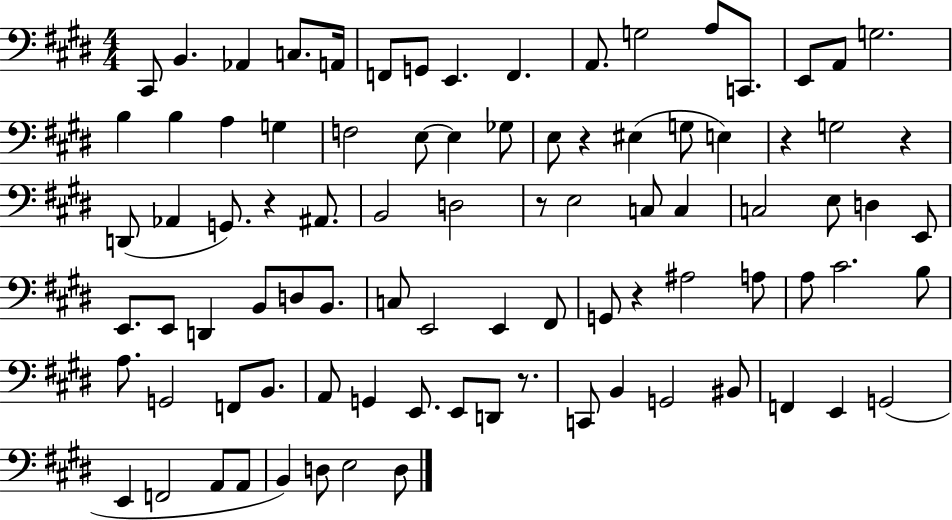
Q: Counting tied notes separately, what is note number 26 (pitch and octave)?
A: E#3